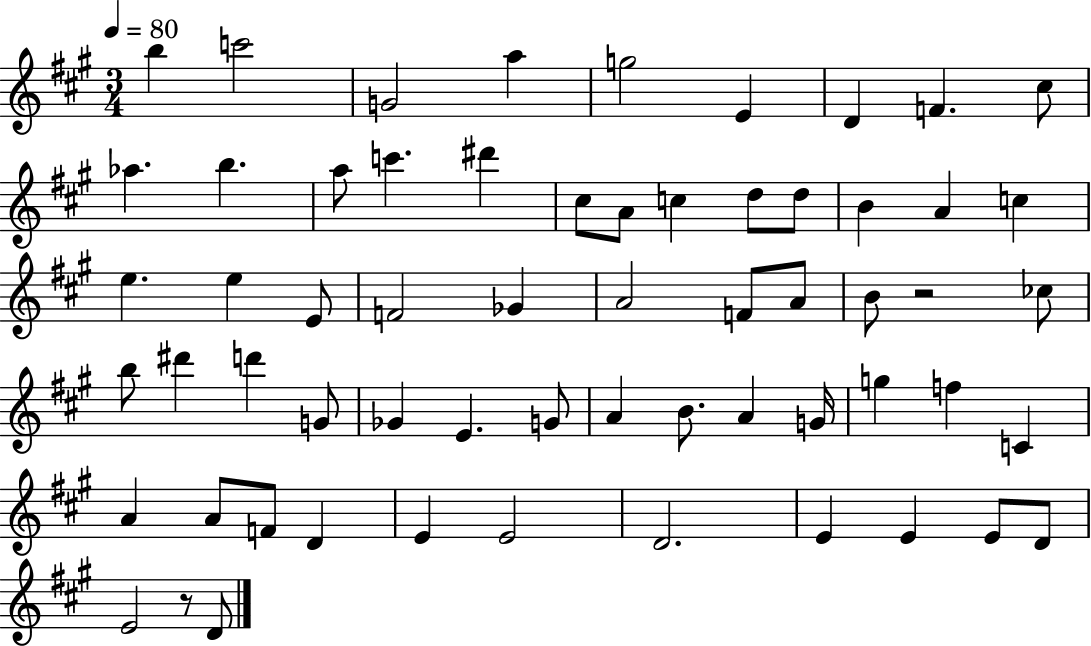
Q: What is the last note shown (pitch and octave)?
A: D4